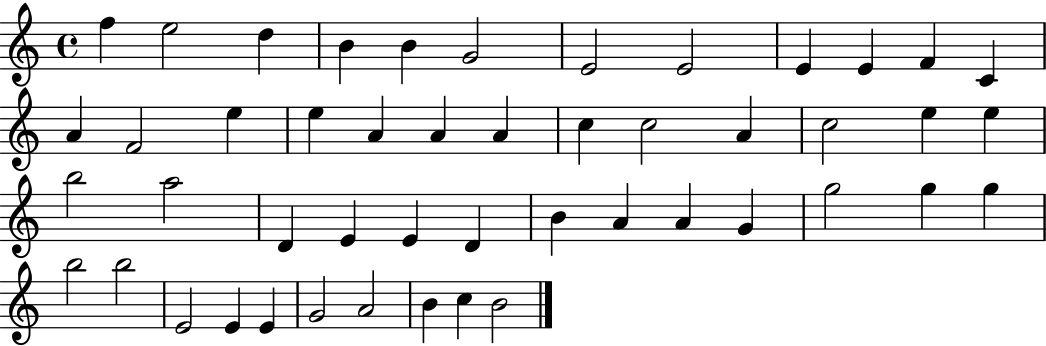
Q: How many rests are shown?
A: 0